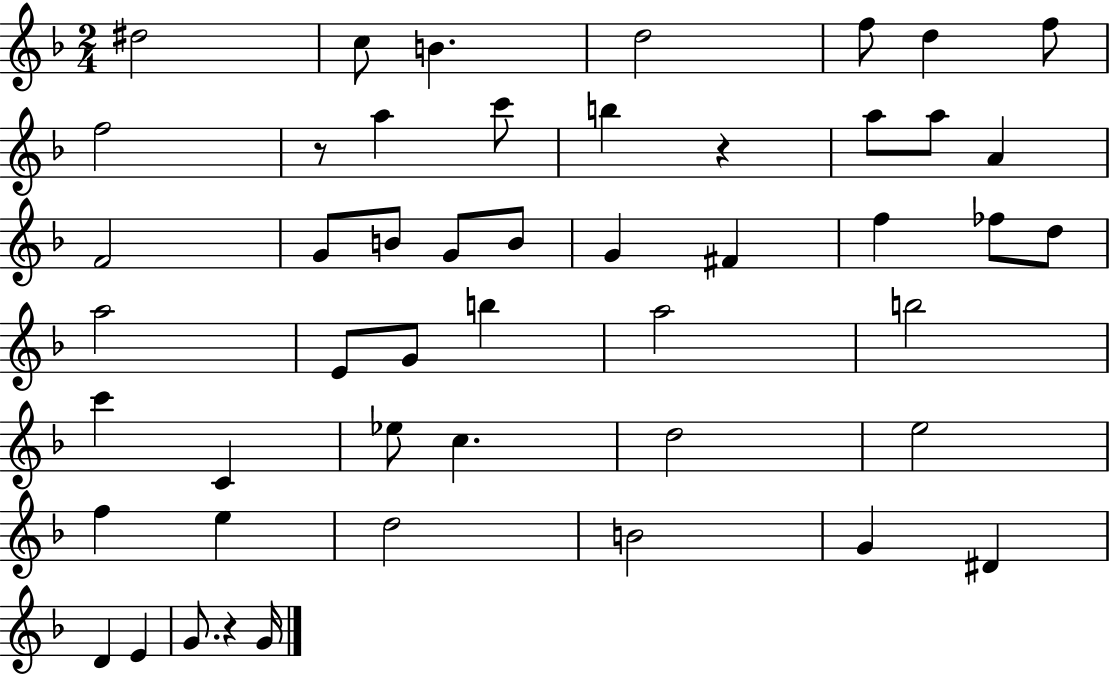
D#5/h C5/e B4/q. D5/h F5/e D5/q F5/e F5/h R/e A5/q C6/e B5/q R/q A5/e A5/e A4/q F4/h G4/e B4/e G4/e B4/e G4/q F#4/q F5/q Fb5/e D5/e A5/h E4/e G4/e B5/q A5/h B5/h C6/q C4/q Eb5/e C5/q. D5/h E5/h F5/q E5/q D5/h B4/h G4/q D#4/q D4/q E4/q G4/e. R/q G4/s